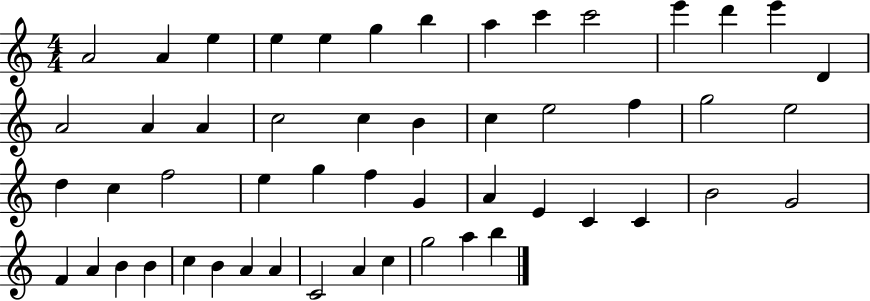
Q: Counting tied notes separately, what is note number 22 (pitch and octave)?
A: E5